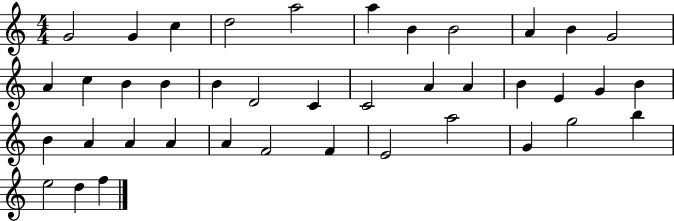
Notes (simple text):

G4/h G4/q C5/q D5/h A5/h A5/q B4/q B4/h A4/q B4/q G4/h A4/q C5/q B4/q B4/q B4/q D4/h C4/q C4/h A4/q A4/q B4/q E4/q G4/q B4/q B4/q A4/q A4/q A4/q A4/q F4/h F4/q E4/h A5/h G4/q G5/h B5/q E5/h D5/q F5/q